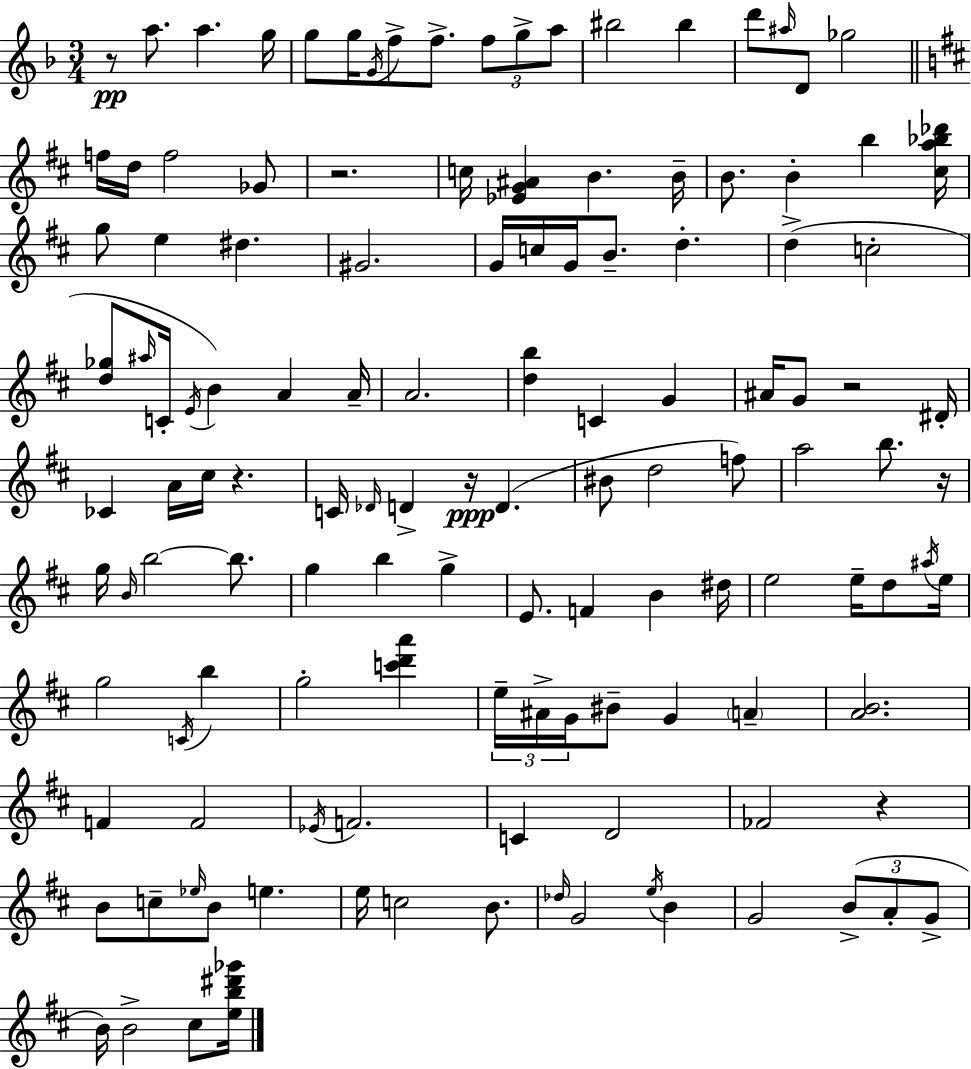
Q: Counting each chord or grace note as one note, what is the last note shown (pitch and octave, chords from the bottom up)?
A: [E5,B5,D#6,Gb6]